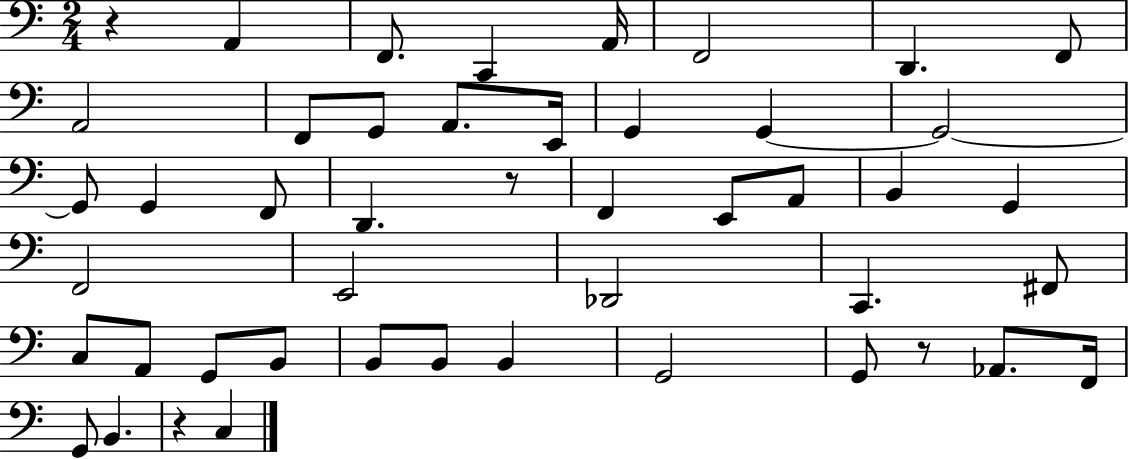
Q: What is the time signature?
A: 2/4